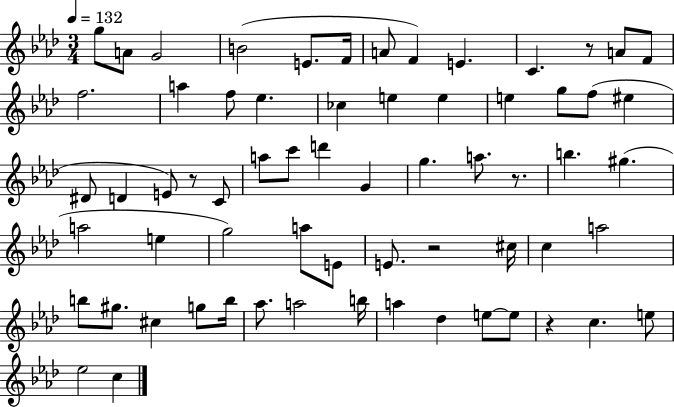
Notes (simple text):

G5/e A4/e G4/h B4/h E4/e. F4/s A4/e F4/q E4/q. C4/q. R/e A4/e F4/e F5/h. A5/q F5/e Eb5/q. Cb5/q E5/q E5/q E5/q G5/e F5/e E#5/q D#4/e D4/q E4/e R/e C4/e A5/e C6/e D6/q G4/q G5/q. A5/e. R/e. B5/q. G#5/q. A5/h E5/q G5/h A5/e E4/e E4/e. R/h C#5/s C5/q A5/h B5/e G#5/e. C#5/q G5/e B5/s Ab5/e. A5/h B5/s A5/q Db5/q E5/e E5/e R/q C5/q. E5/e Eb5/h C5/q